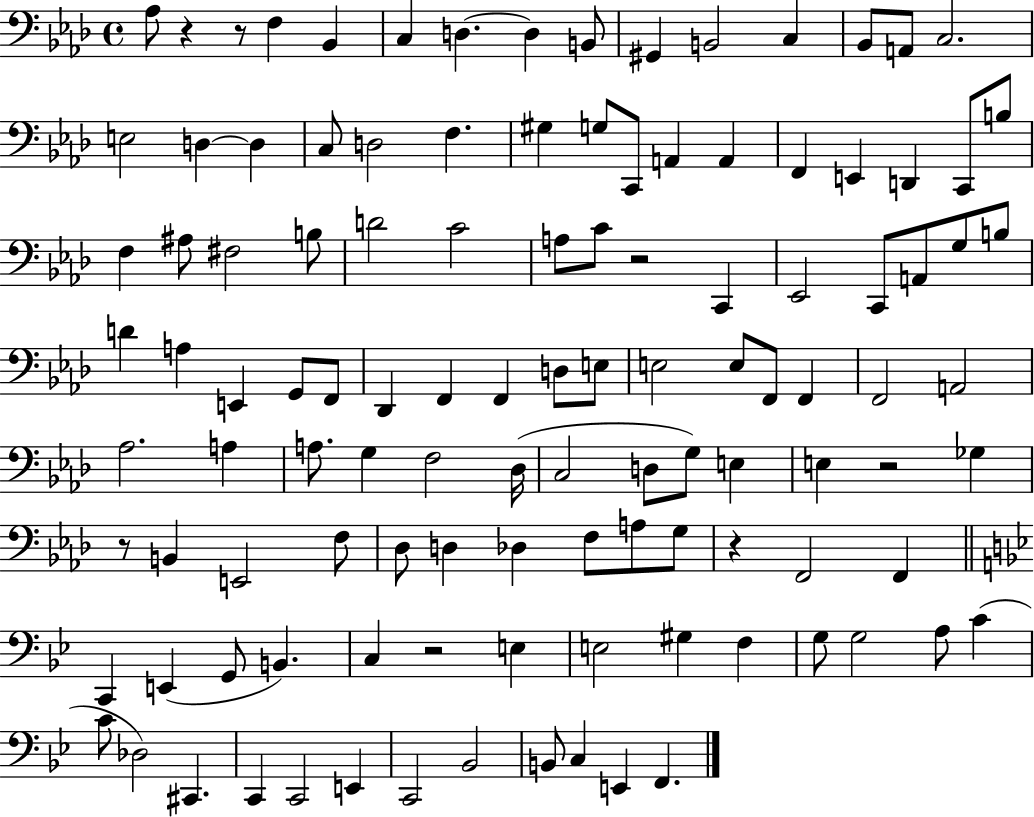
X:1
T:
M:C
L:1/8
K:Ab clef=bass
A, z2 z F,2 B,,2 | C,2 =D,3- =D,2 =B,, | ^G,,2 =B,,4 C,2 | B,, =A,, C,6 |
=E,4 =D,2- =D,2 | C, =D,4 F,3 | ^G,2 =G, C,, =A,,2 =A,,2 | F,,2 =E,,2 =D,,2 C,, =B, |
F,2 ^A, ^F,4 =B, | =D4 C4 | =A, C z4 C,,2 | E,,4 C,, =A,, G, =B, |
=D2 =A,2 =E,,2 G,, F,, | D,,2 F,,2 F,,2 =D, =E, | =E,4 =E, F,, F,,2 | F,,4 =A,,4 |
A,6 =A,2 | =A,3/2 G,2 F,4 (D,/2 | C,4 =D, G,) =E,2 | =E,2 z4 _G,2 |
z =B,,2 =E,,4 F, | D, =D,2 _D,2 F, =A, G, | z2 F,,4 F,,2 ||
K:Bb clef=bass
C,,2 (=E,,2 G,, =B,,3) | C,2 z4 =E,2 | =E,4 ^G,2 F,2 | G, G,4 A, (C2 |
C _D,4) ^C,,3 | C,,2 C,,4 =E,,2 | C,,4 B,,4 | =B,, C,2 =E,,2 F,,3 |]